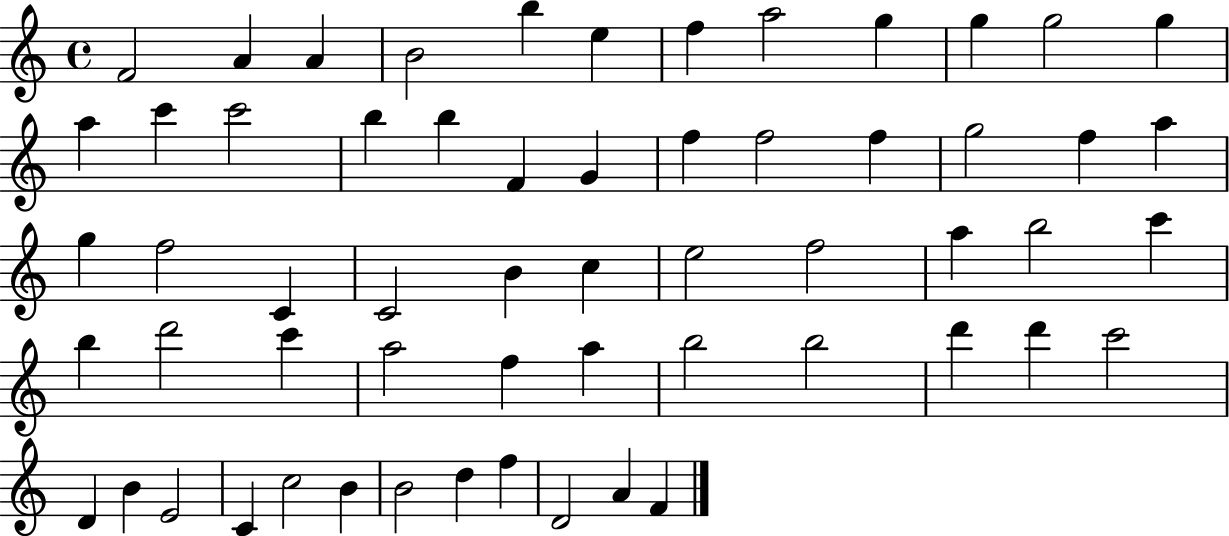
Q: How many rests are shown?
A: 0